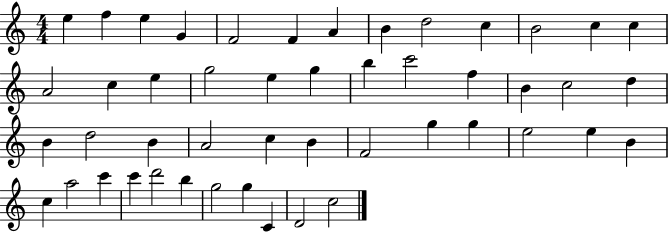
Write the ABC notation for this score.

X:1
T:
M:4/4
L:1/8
K:C
e2 f2 e2 G2 | F4 F2 A2 | B2 d4 c2 | B4 c2 c2 |
A4 c2 e2 | g4 e2 g2 | b2 c'4 f2 | B2 c4 d2 |
B2 d4 B2 | A4 c2 B2 | F4 g2 g2 | e4 e2 B2 |
c2 a4 c'2 | c'2 d'4 b2 | g4 g2 C2 | D4 c4 |]